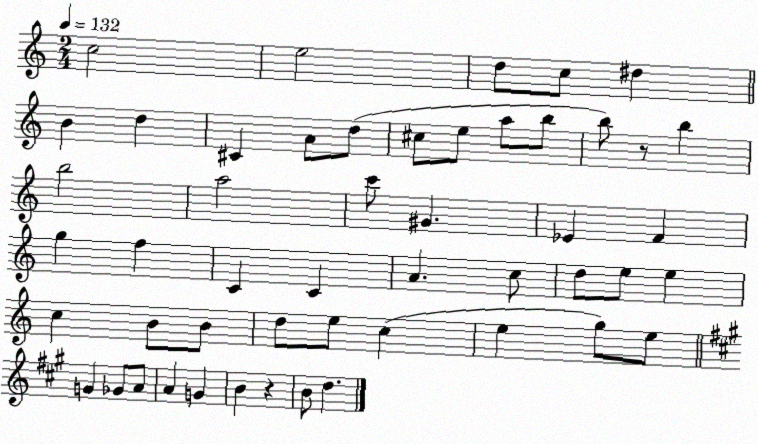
X:1
T:
M:2/4
L:1/8
Q:1/4=132
K:C
c4 | e4 | d c ^d2 ||
K:C
B2 d2 | ^C2 A (d | ^c e a b | b) z b2 |
b4 | a4 | c' ^G3 | _E2 F2 |
g2 f2 | C2 C2 | A3 c | d e e2 |
c2 B B | d e (c2 | e2 g) e ||
K:A
=G2 _G A | A2 =G2 | B2 z2 | B d3 |]